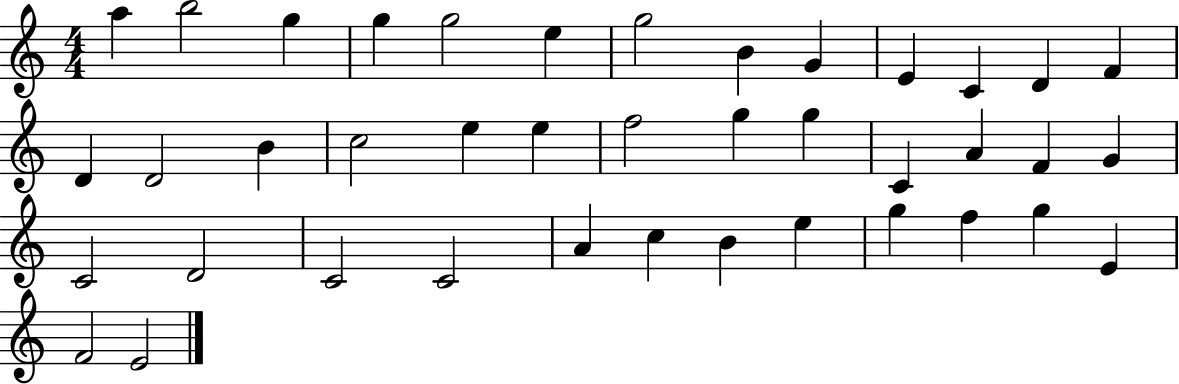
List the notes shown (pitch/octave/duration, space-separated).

A5/q B5/h G5/q G5/q G5/h E5/q G5/h B4/q G4/q E4/q C4/q D4/q F4/q D4/q D4/h B4/q C5/h E5/q E5/q F5/h G5/q G5/q C4/q A4/q F4/q G4/q C4/h D4/h C4/h C4/h A4/q C5/q B4/q E5/q G5/q F5/q G5/q E4/q F4/h E4/h